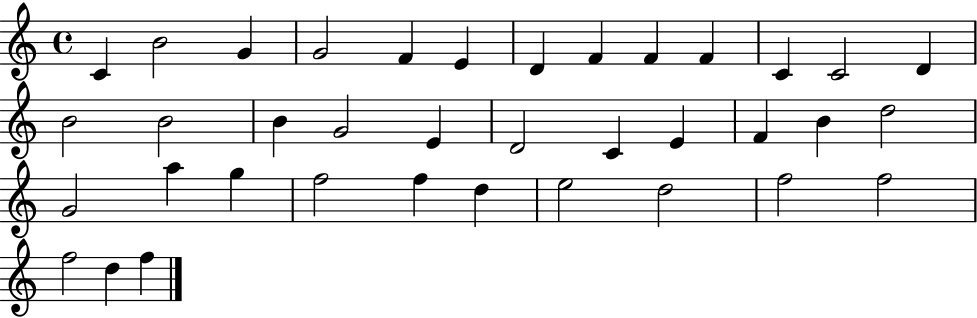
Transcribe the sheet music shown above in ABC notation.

X:1
T:
M:C
L:1/8
K:C
C2 B4 G2 | G4 F2 E2 | D2 F2 F2 F2 | C2 C4 D2 |
B4 B4 | B2 G4 E2 | D4 C2 E2 | F2 B2 d4 |
G4 a2 g2 | f4 f2 d2 | e4 d4 | f4 f4 |
f4 d2 f2 |]